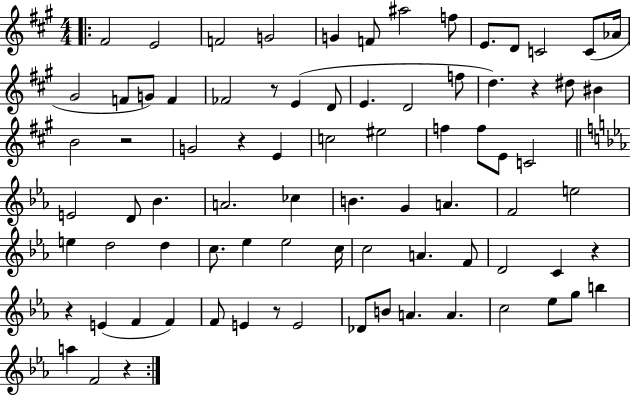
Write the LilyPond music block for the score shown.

{
  \clef treble
  \numericTimeSignature
  \time 4/4
  \key a \major
  \repeat volta 2 { \bar ".|:" fis'2 e'2 | f'2 g'2 | g'4 f'8 ais''2 f''8 | e'8. d'8 c'2 c'8( aes'16 | \break gis'2 f'8 g'8) f'4 | fes'2 r8 e'4( d'8 | e'4. d'2 f''8 | d''4.) r4 dis''8 bis'4 | \break b'2 r2 | g'2 r4 e'4 | c''2 eis''2 | f''4 f''8 e'8 c'2 | \break \bar "||" \break \key ees \major e'2 d'8 bes'4. | a'2. ces''4 | b'4. g'4 a'4. | f'2 e''2 | \break e''4 d''2 d''4 | c''8. ees''4 ees''2 c''16 | c''2 a'4. f'8 | d'2 c'4 r4 | \break r4 e'4( f'4 f'4) | f'8 e'4 r8 e'2 | des'8 b'8 a'4. a'4. | c''2 ees''8 g''8 b''4 | \break a''4 f'2 r4 | }
}